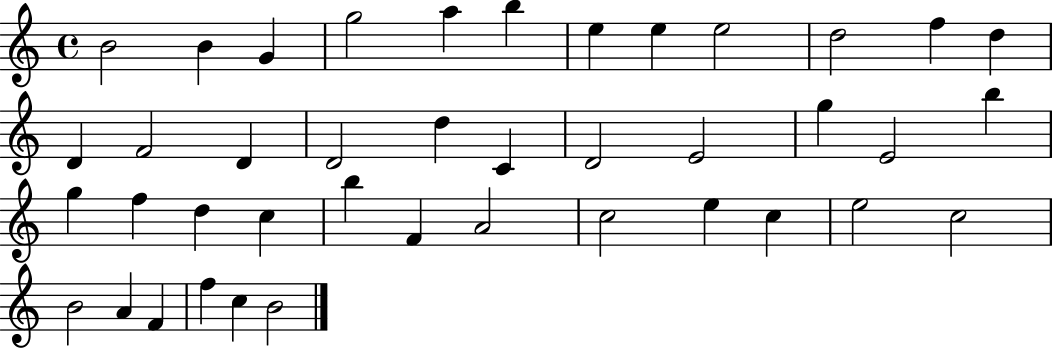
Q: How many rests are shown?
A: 0